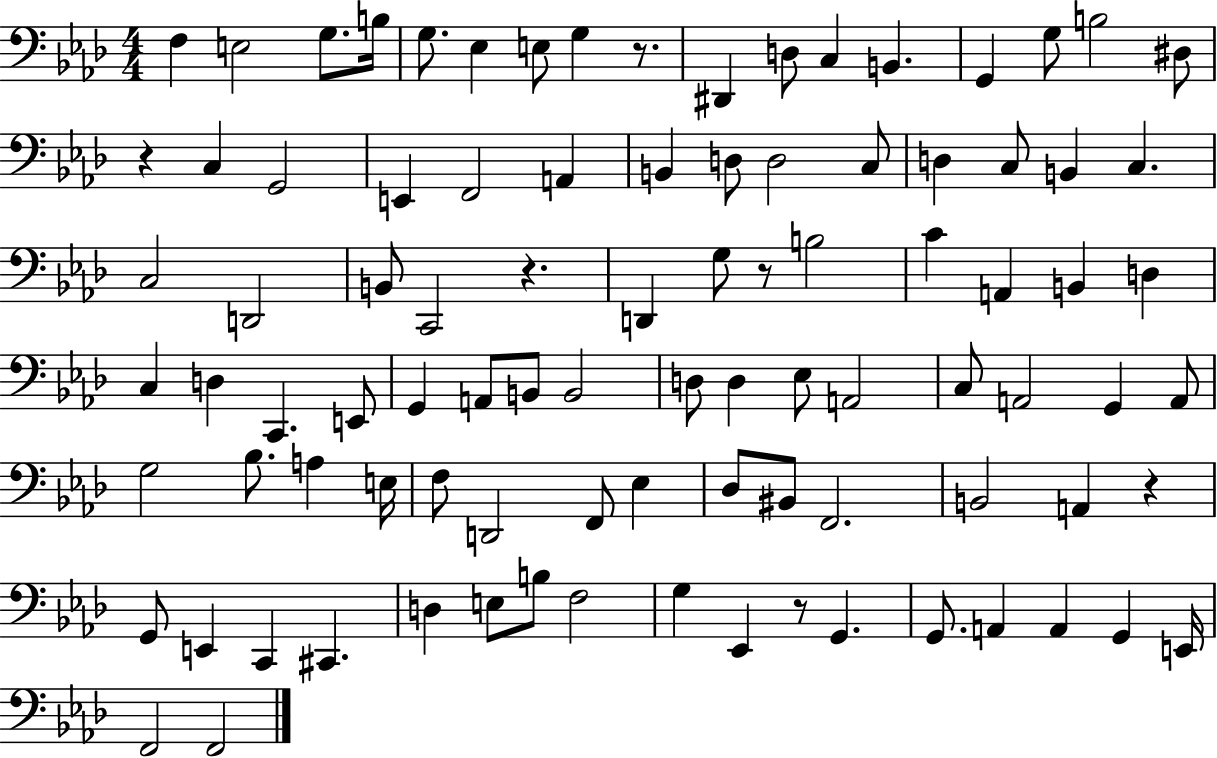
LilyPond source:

{
  \clef bass
  \numericTimeSignature
  \time 4/4
  \key aes \major
  f4 e2 g8. b16 | g8. ees4 e8 g4 r8. | dis,4 d8 c4 b,4. | g,4 g8 b2 dis8 | \break r4 c4 g,2 | e,4 f,2 a,4 | b,4 d8 d2 c8 | d4 c8 b,4 c4. | \break c2 d,2 | b,8 c,2 r4. | d,4 g8 r8 b2 | c'4 a,4 b,4 d4 | \break c4 d4 c,4. e,8 | g,4 a,8 b,8 b,2 | d8 d4 ees8 a,2 | c8 a,2 g,4 a,8 | \break g2 bes8. a4 e16 | f8 d,2 f,8 ees4 | des8 bis,8 f,2. | b,2 a,4 r4 | \break g,8 e,4 c,4 cis,4. | d4 e8 b8 f2 | g4 ees,4 r8 g,4. | g,8. a,4 a,4 g,4 e,16 | \break f,2 f,2 | \bar "|."
}